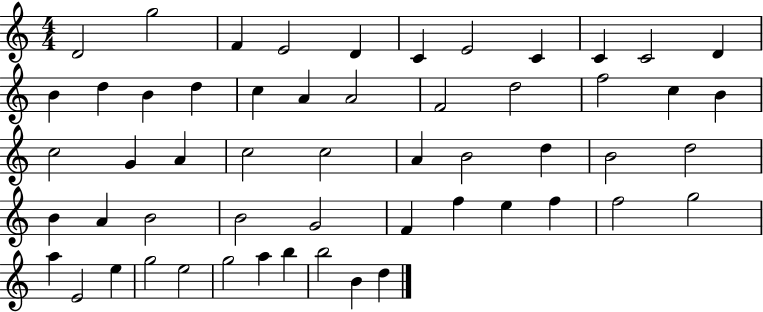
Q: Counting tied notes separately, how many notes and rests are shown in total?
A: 55